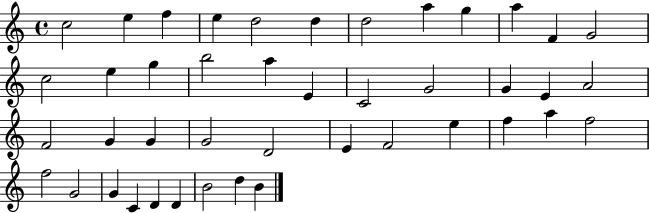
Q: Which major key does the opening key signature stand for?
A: C major